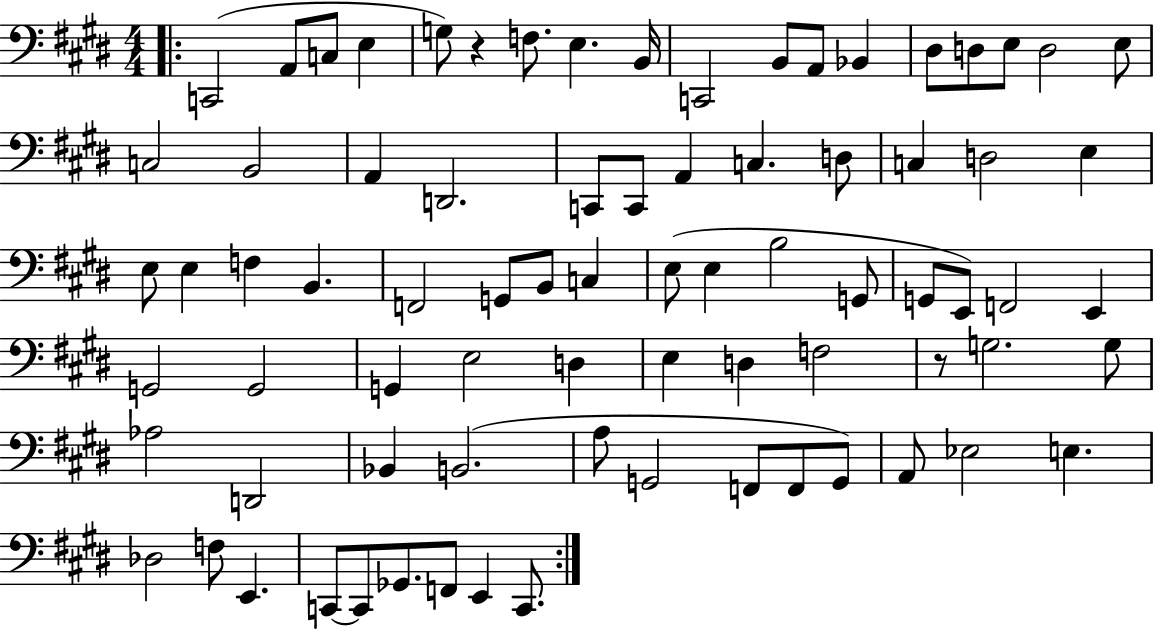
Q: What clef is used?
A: bass